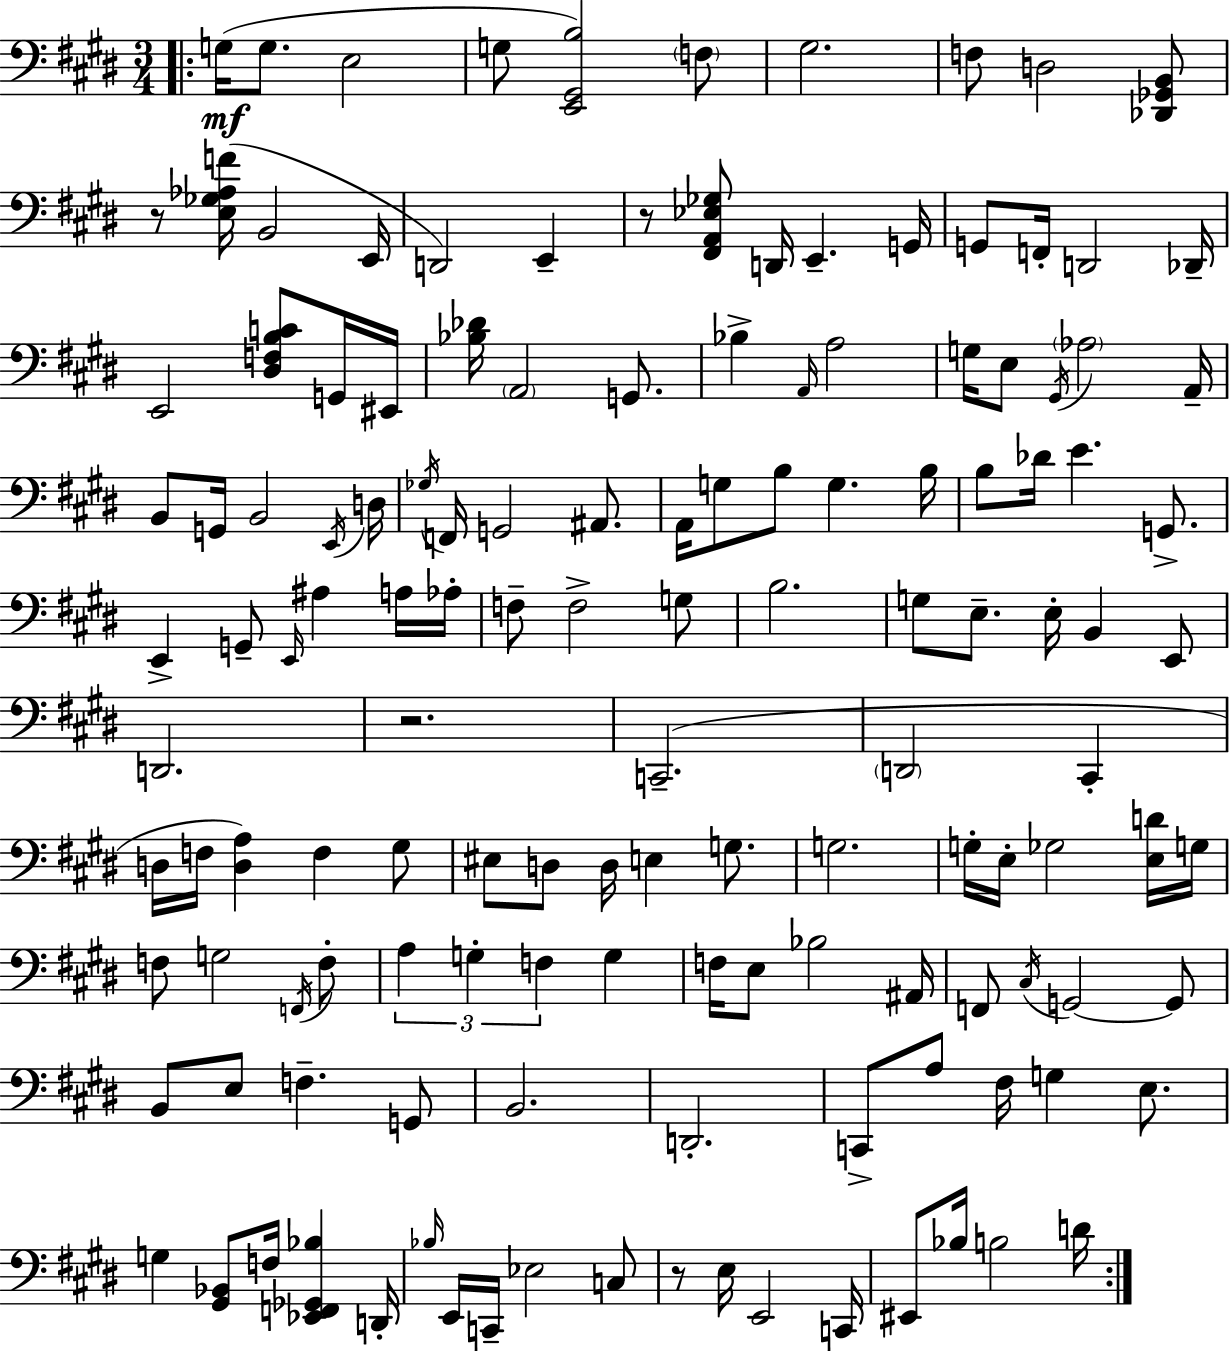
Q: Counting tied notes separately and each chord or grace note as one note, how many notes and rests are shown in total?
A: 139